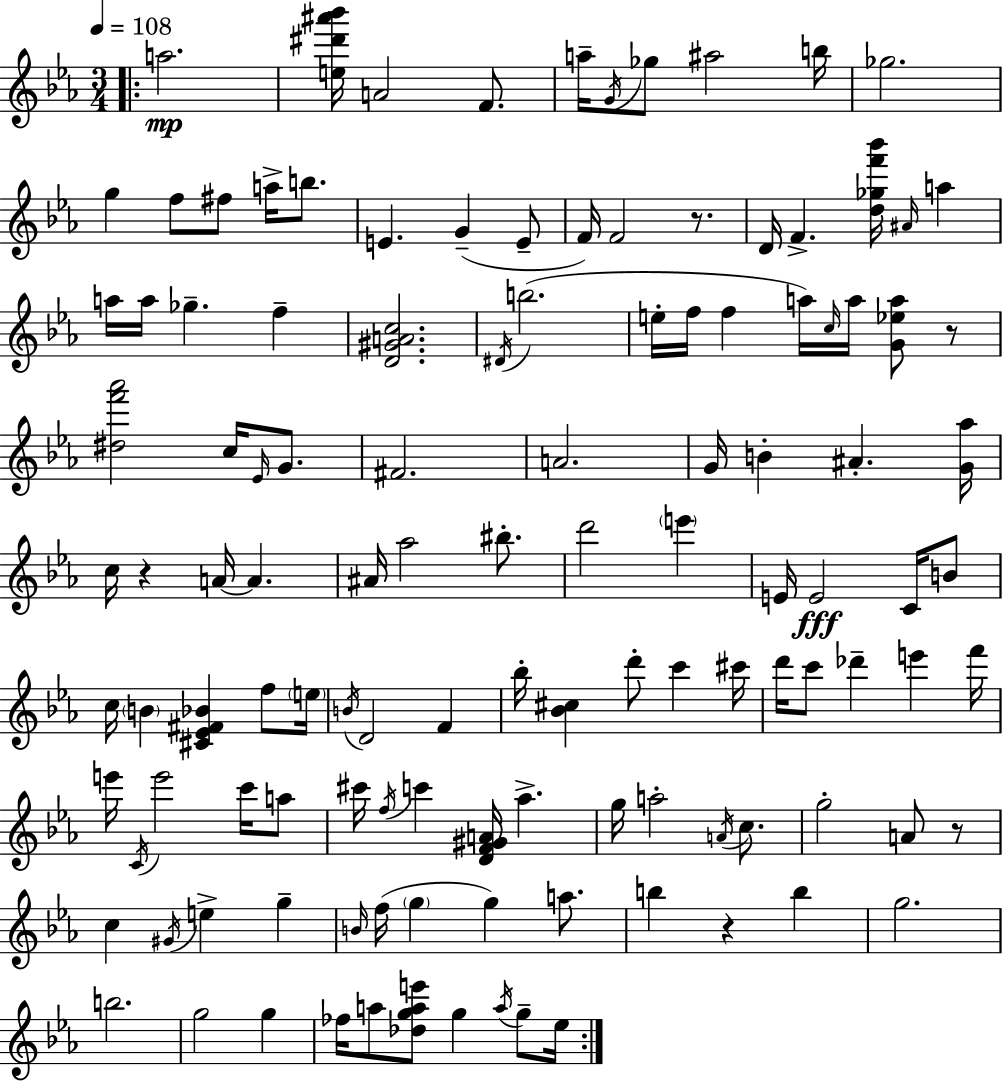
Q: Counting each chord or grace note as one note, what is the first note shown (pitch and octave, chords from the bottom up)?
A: A5